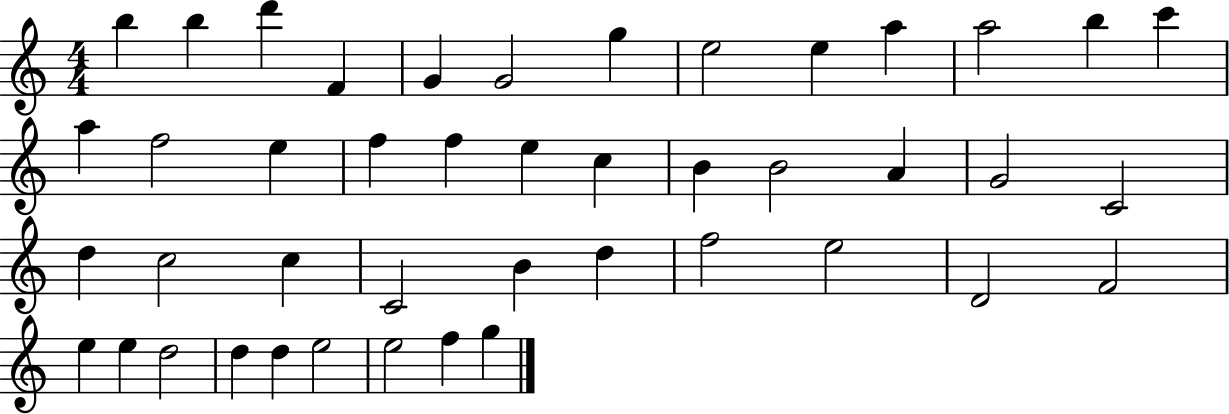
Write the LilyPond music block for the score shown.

{
  \clef treble
  \numericTimeSignature
  \time 4/4
  \key c \major
  b''4 b''4 d'''4 f'4 | g'4 g'2 g''4 | e''2 e''4 a''4 | a''2 b''4 c'''4 | \break a''4 f''2 e''4 | f''4 f''4 e''4 c''4 | b'4 b'2 a'4 | g'2 c'2 | \break d''4 c''2 c''4 | c'2 b'4 d''4 | f''2 e''2 | d'2 f'2 | \break e''4 e''4 d''2 | d''4 d''4 e''2 | e''2 f''4 g''4 | \bar "|."
}